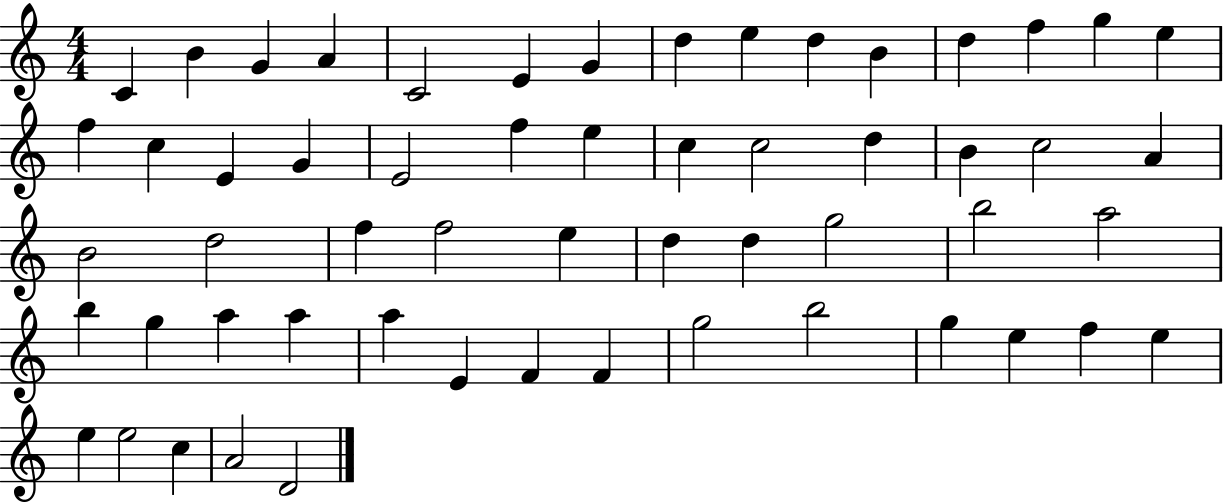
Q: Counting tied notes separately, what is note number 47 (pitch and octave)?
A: G5